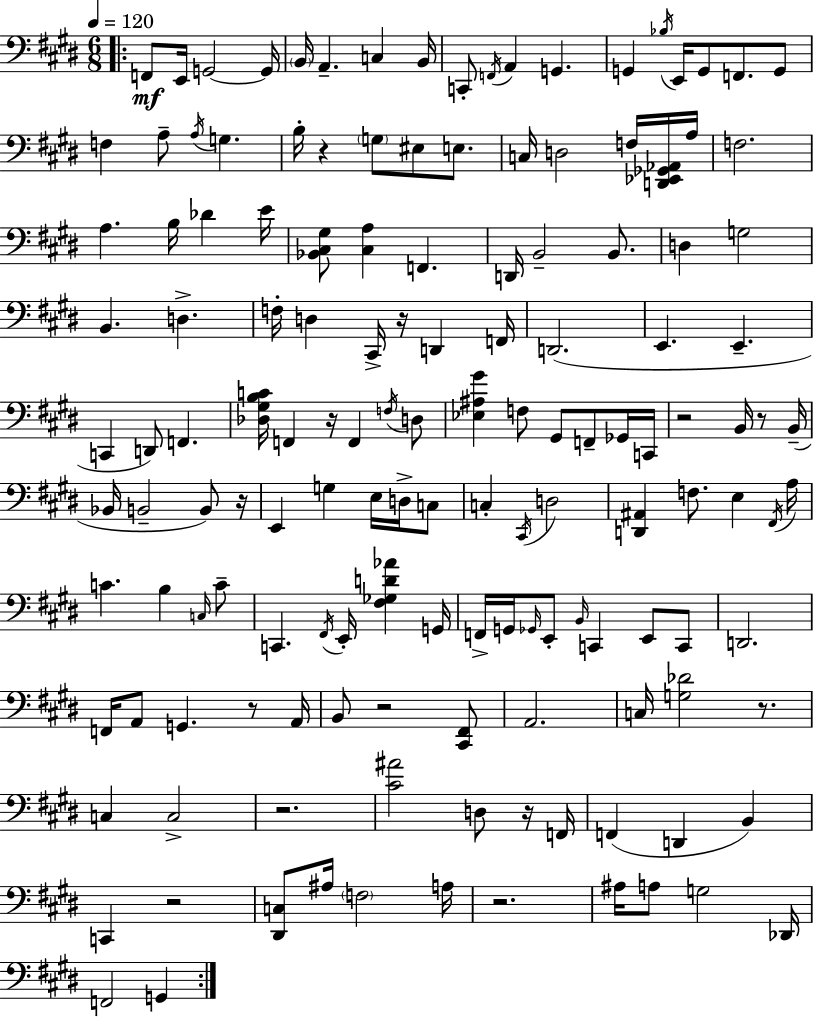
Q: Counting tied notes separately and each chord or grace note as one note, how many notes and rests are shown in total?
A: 145